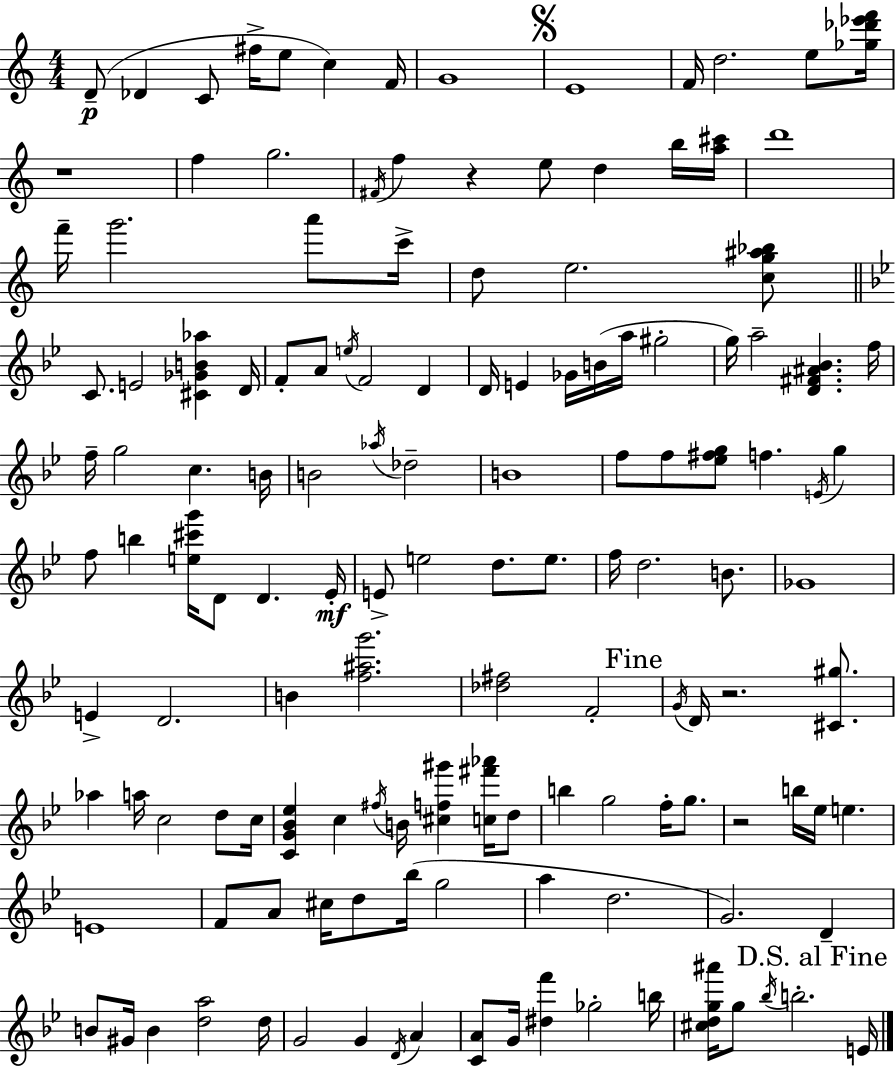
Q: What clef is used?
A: treble